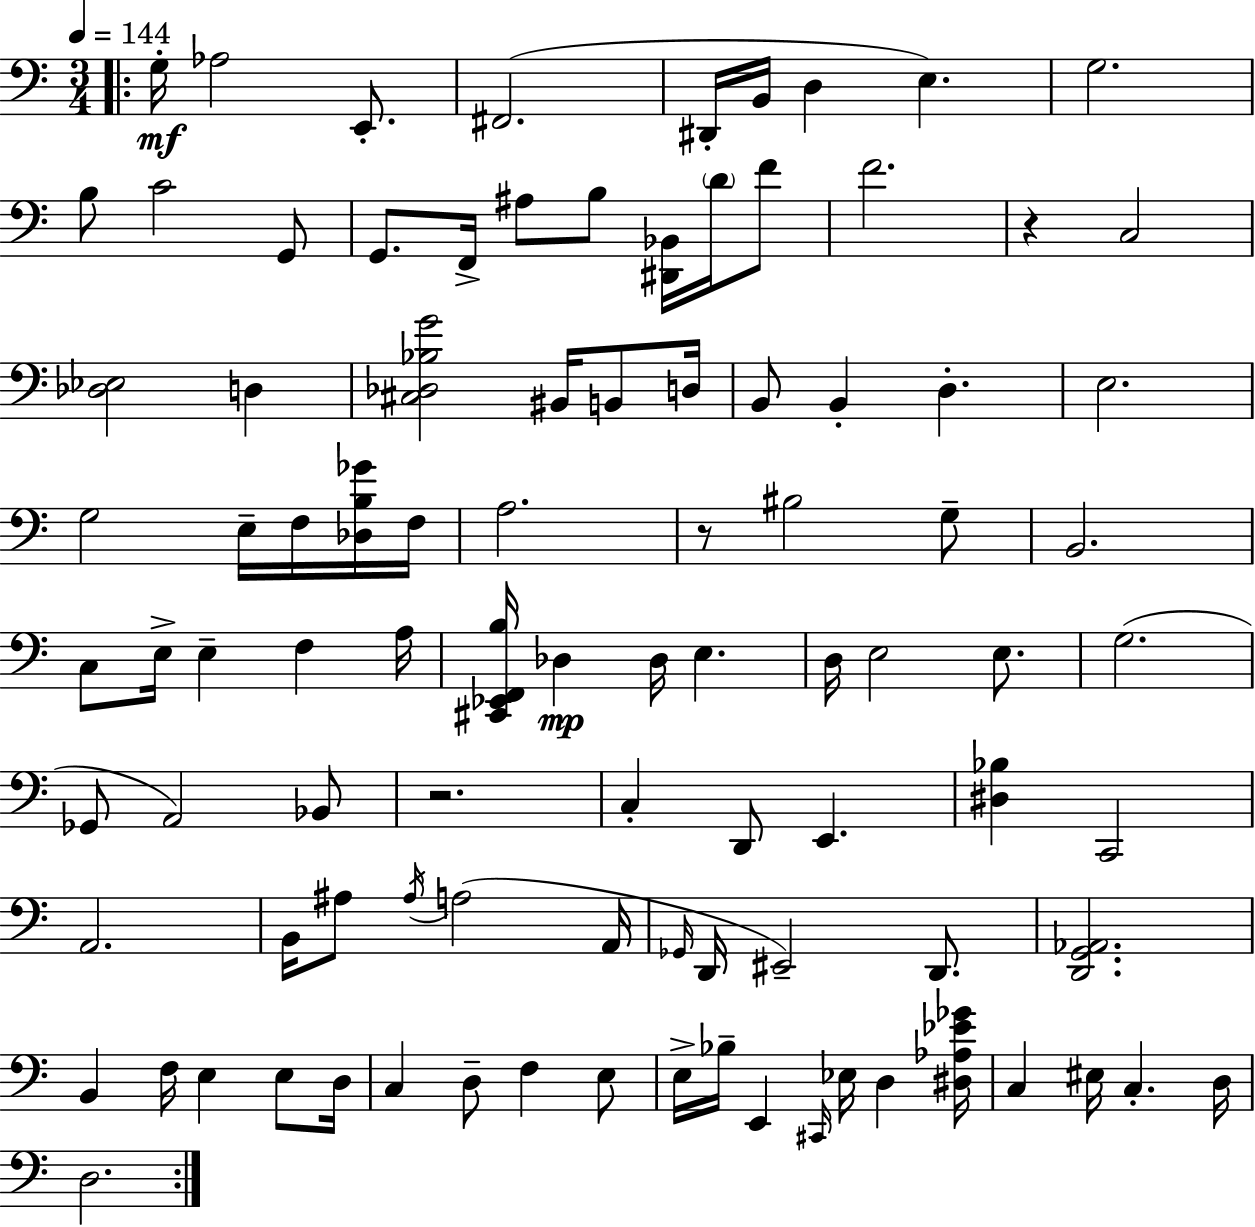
G3/s Ab3/h E2/e. F#2/h. D#2/s B2/s D3/q E3/q. G3/h. B3/e C4/h G2/e G2/e. F2/s A#3/e B3/e [D#2,Bb2]/s D4/s F4/e F4/h. R/q C3/h [Db3,Eb3]/h D3/q [C#3,Db3,Bb3,G4]/h B#2/s B2/e D3/s B2/e B2/q D3/q. E3/h. G3/h E3/s F3/s [Db3,B3,Gb4]/s F3/s A3/h. R/e B#3/h G3/e B2/h. C3/e E3/s E3/q F3/q A3/s [C#2,Eb2,F2,B3]/s Db3/q Db3/s E3/q. D3/s E3/h E3/e. G3/h. Gb2/e A2/h Bb2/e R/h. C3/q D2/e E2/q. [D#3,Bb3]/q C2/h A2/h. B2/s A#3/e {A#3/s} A3/h A2/s {Gb2/s} D2/s E#2/h D2/e. [D2,G2,Ab2]/h. B2/q F3/s E3/q E3/e D3/s C3/q D3/e F3/q E3/e E3/s Bb3/s E2/q {C#2/s} Eb3/s D3/q [D#3,Ab3,Eb4,Gb4]/s C3/q E#3/s C3/q. D3/s D3/h.